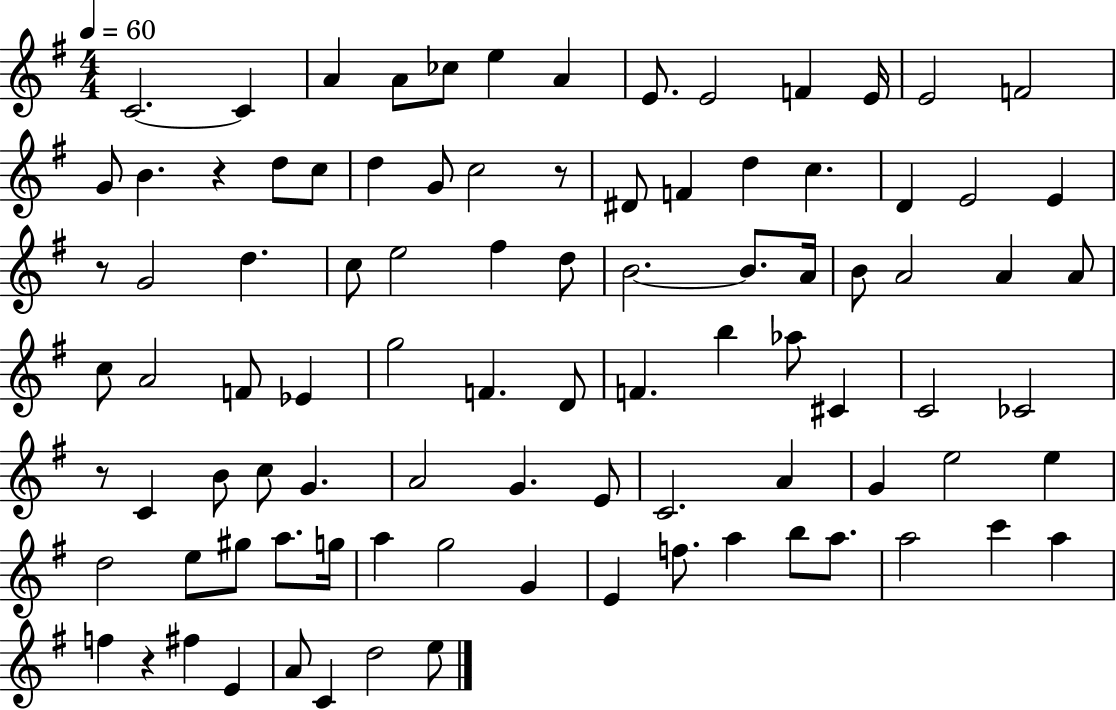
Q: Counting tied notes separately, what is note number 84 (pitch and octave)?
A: E4